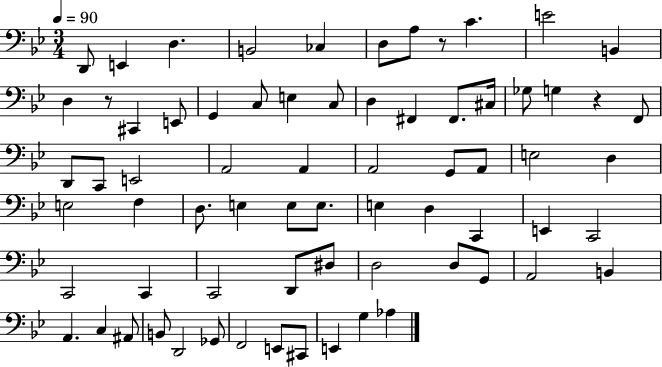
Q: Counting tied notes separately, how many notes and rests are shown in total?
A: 70